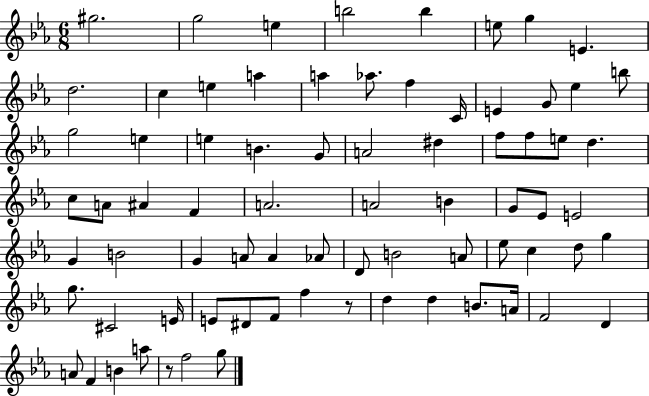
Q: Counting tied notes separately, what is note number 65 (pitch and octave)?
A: A4